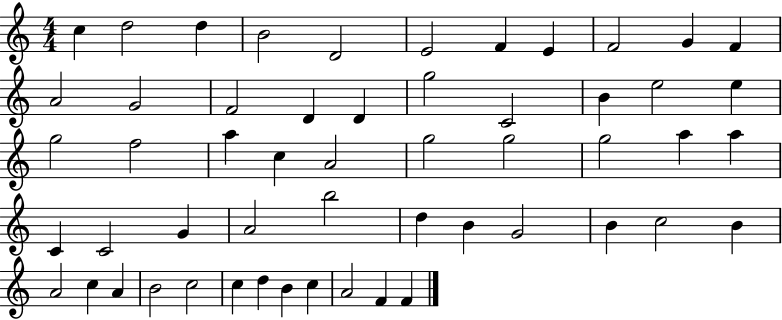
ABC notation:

X:1
T:
M:4/4
L:1/8
K:C
c2 d4 d2 | B4 D4 | E4 F2 E2 | F4 G2 F2 |
A4 G4 | F4 D2 D2 | g4 C4 | B2 e4 e2 |
g4 f4 | a2 c2 A4 | g4 g4 | g4 a2 a2 |
C2 C4 G2 | A4 b4 | d2 B2 G4 | B2 c4 B2 |
A4 c2 A2 | B4 c4 | c2 d2 B2 c2 | A4 F2 F2 |]